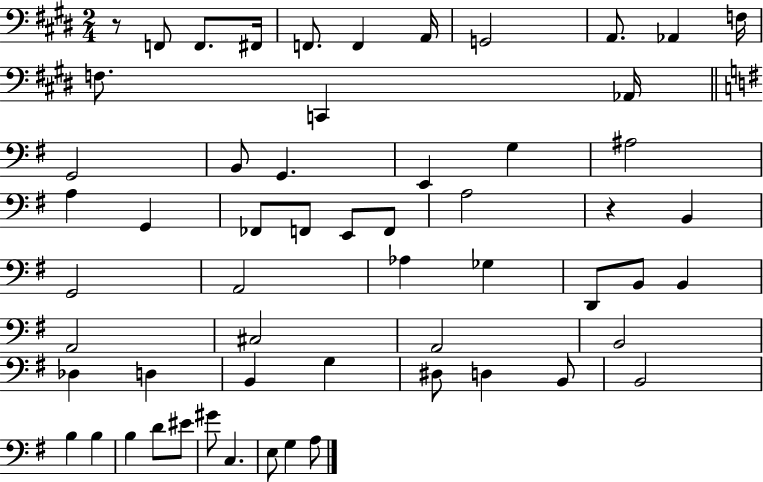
R/e F2/e F2/e. F#2/s F2/e. F2/q A2/s G2/h A2/e. Ab2/q F3/s F3/e. C2/q Ab2/s G2/h B2/e G2/q. E2/q G3/q A#3/h A3/q G2/q Fb2/e F2/e E2/e F2/e A3/h R/q B2/q G2/h A2/h Ab3/q Gb3/q D2/e B2/e B2/q A2/h C#3/h A2/h B2/h Db3/q D3/q B2/q G3/q D#3/e D3/q B2/e B2/h B3/q B3/q B3/q D4/e E#4/e G#4/e C3/q. E3/e G3/q A3/e